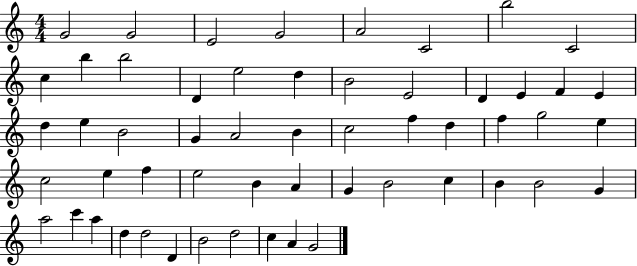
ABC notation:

X:1
T:
M:4/4
L:1/8
K:C
G4 G4 | E4 G4 | A4 C4 | b4 C4 |
c2 b2 b4 | D2 e4 d2 | B4 E4 | D2 E2 F2 E2 |
d2 e2 B4 | G2 A4 B2 | c4 f2 d2 | f2 g4 e2 |
c4 e2 f2 | e4 B2 A2 | G2 B4 c2 | B2 B4 G2 |
a4 c'2 a2 | d2 d4 D2 | B4 d4 | c2 A2 G4 |]